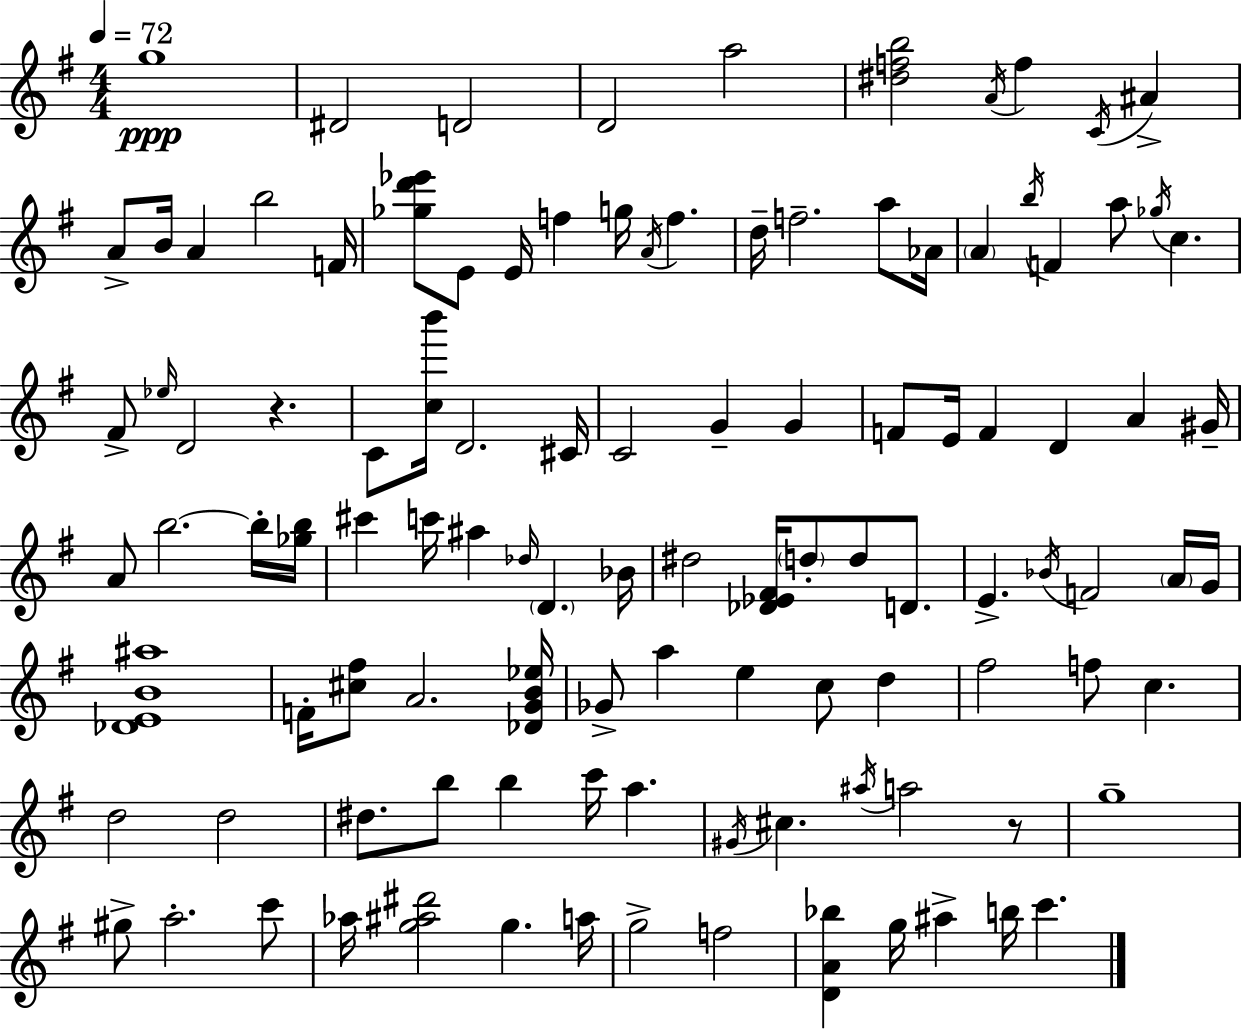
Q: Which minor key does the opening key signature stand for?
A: E minor